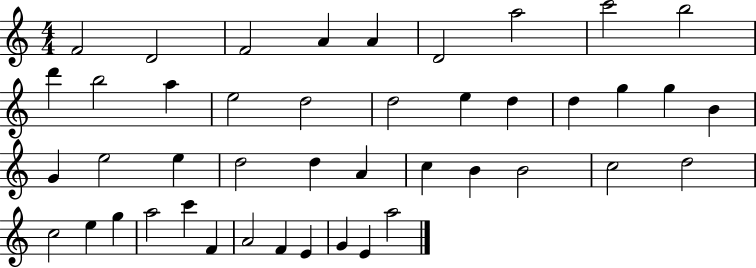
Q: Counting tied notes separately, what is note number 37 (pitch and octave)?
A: C6